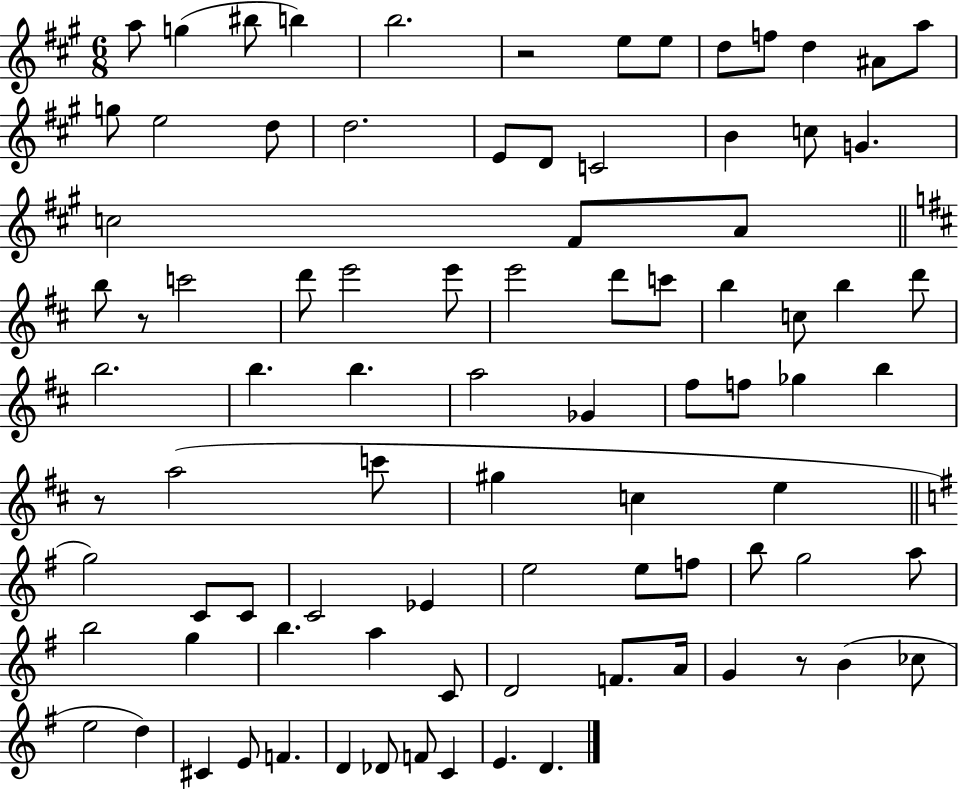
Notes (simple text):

A5/e G5/q B#5/e B5/q B5/h. R/h E5/e E5/e D5/e F5/e D5/q A#4/e A5/e G5/e E5/h D5/e D5/h. E4/e D4/e C4/h B4/q C5/e G4/q. C5/h F#4/e A4/e B5/e R/e C6/h D6/e E6/h E6/e E6/h D6/e C6/e B5/q C5/e B5/q D6/e B5/h. B5/q. B5/q. A5/h Gb4/q F#5/e F5/e Gb5/q B5/q R/e A5/h C6/e G#5/q C5/q E5/q G5/h C4/e C4/e C4/h Eb4/q E5/h E5/e F5/e B5/e G5/h A5/e B5/h G5/q B5/q. A5/q C4/e D4/h F4/e. A4/s G4/q R/e B4/q Cb5/e E5/h D5/q C#4/q E4/e F4/q. D4/q Db4/e F4/e C4/q E4/q. D4/q.